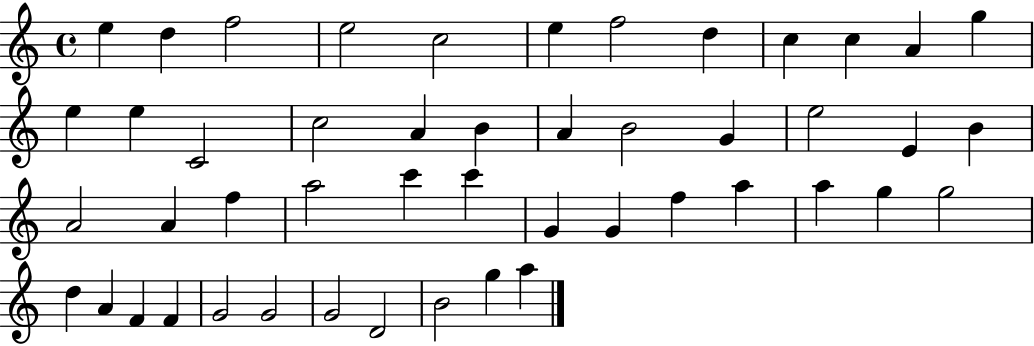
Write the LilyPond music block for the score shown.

{
  \clef treble
  \time 4/4
  \defaultTimeSignature
  \key c \major
  e''4 d''4 f''2 | e''2 c''2 | e''4 f''2 d''4 | c''4 c''4 a'4 g''4 | \break e''4 e''4 c'2 | c''2 a'4 b'4 | a'4 b'2 g'4 | e''2 e'4 b'4 | \break a'2 a'4 f''4 | a''2 c'''4 c'''4 | g'4 g'4 f''4 a''4 | a''4 g''4 g''2 | \break d''4 a'4 f'4 f'4 | g'2 g'2 | g'2 d'2 | b'2 g''4 a''4 | \break \bar "|."
}